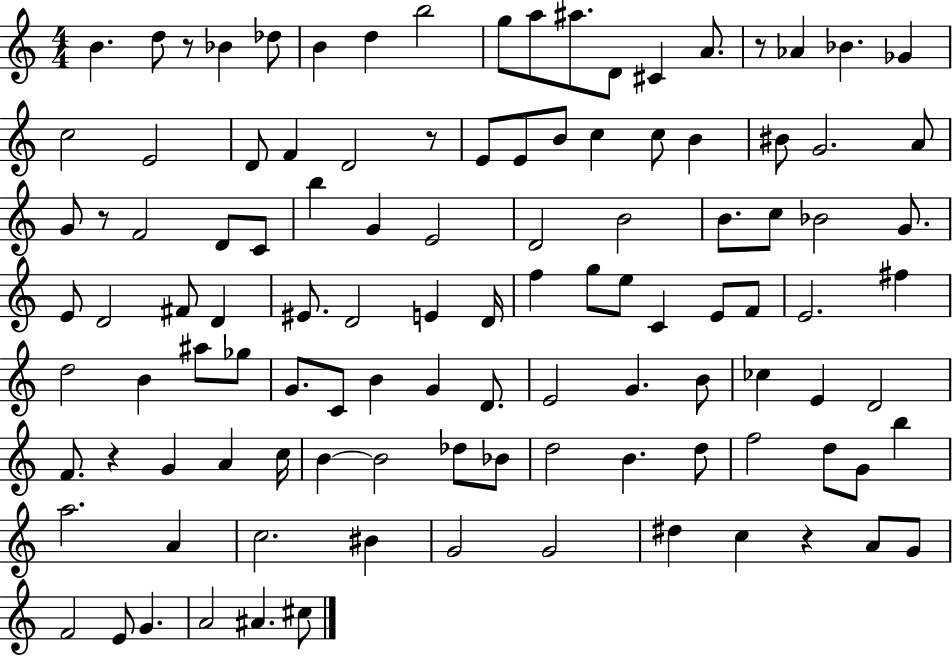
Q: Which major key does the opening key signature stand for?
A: C major